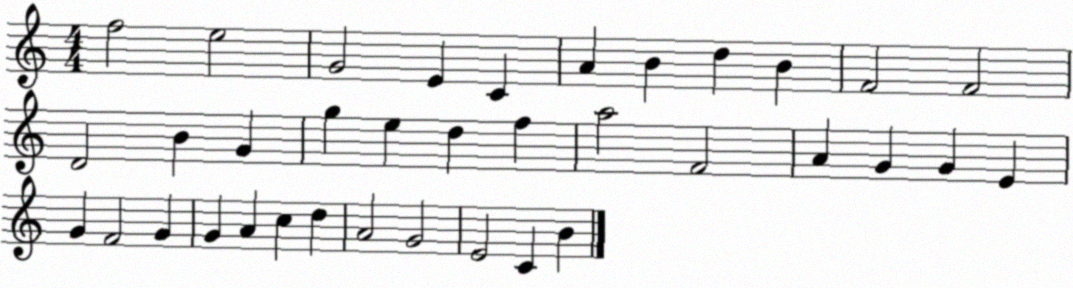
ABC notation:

X:1
T:
M:4/4
L:1/8
K:C
f4 e4 | G4 E2 C2 | A2 B2 d2 B2 | F4 F4 |
D4 B2 G2 | g2 e2 d2 f2 | a4 F4 | A2 G2 G2 E2 |
G2 F4 G2 | G2 A2 c2 d2 | A4 G4 | E4 C2 B2 |]